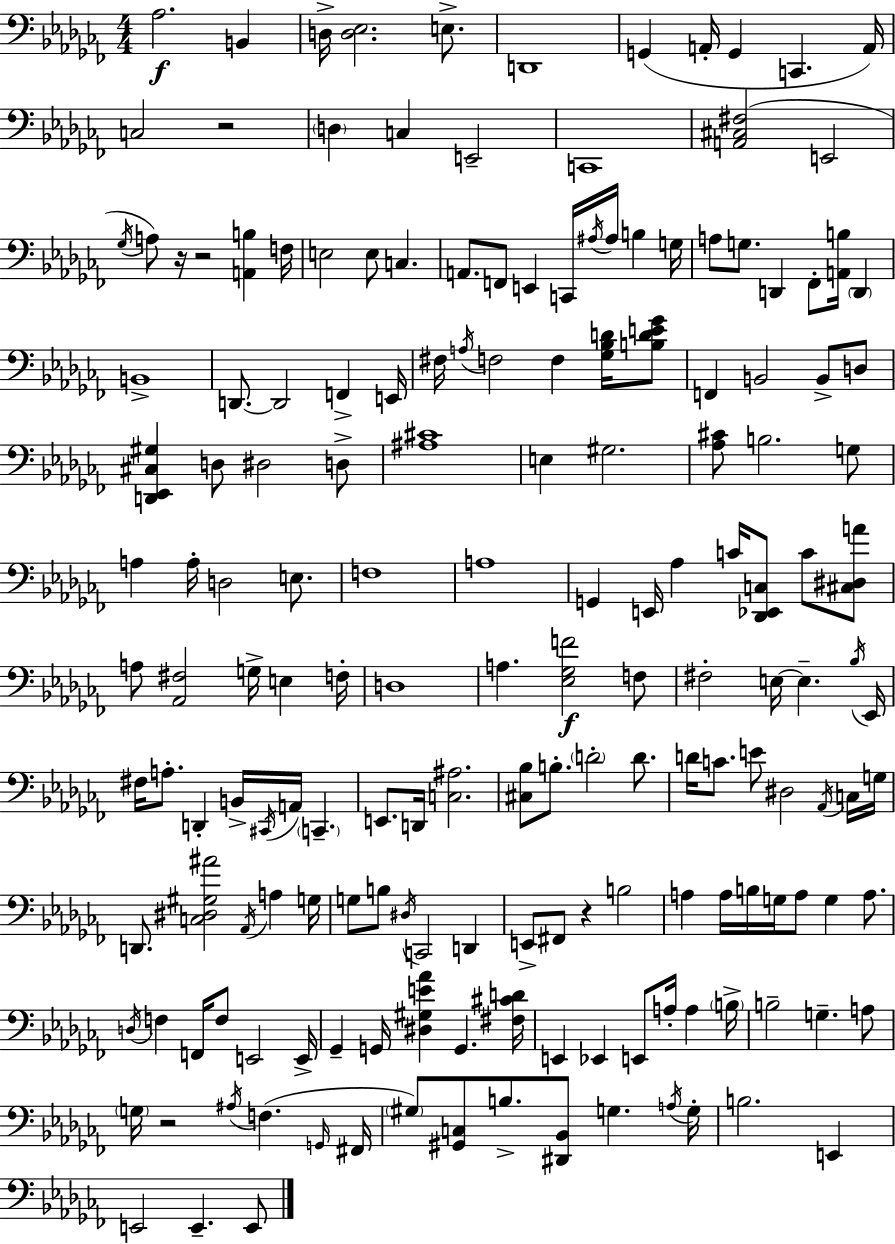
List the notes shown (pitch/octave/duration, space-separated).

Ab3/h. B2/q D3/s [D3,Eb3]/h. E3/e. D2/w G2/q A2/s G2/q C2/q. A2/s C3/h R/h D3/q C3/q E2/h C2/w [A2,C#3,F#3]/h E2/h {Gb3/s} A3/e R/s R/h [A2,B3]/q F3/s E3/h E3/e C3/q. A2/e. F2/e E2/q C2/s {A#3/s} A#3/s B3/q G3/s A3/e G3/e. D2/q Fb2/e [A2,B3]/s D2/q B2/w D2/e. D2/h F2/q E2/s F#3/s {A3/s} F3/h F3/q [Gb3,Bb3,D4]/s [B3,D4,E4,Gb4]/e F2/q B2/h B2/e D3/e [D2,Eb2,C#3,G#3]/q D3/e D#3/h D3/e [A#3,C#4]/w E3/q G#3/h. [Ab3,C#4]/e B3/h. G3/e A3/q A3/s D3/h E3/e. F3/w A3/w G2/q E2/s Ab3/q C4/s [Db2,Eb2,C3]/e C4/e [C#3,D#3,A4]/e A3/e [Ab2,F#3]/h G3/s E3/q F3/s D3/w A3/q. [Eb3,Gb3,F4]/h F3/e F#3/h E3/s E3/q. {Bb3/s} Eb2/s F#3/s A3/e. D2/q B2/s {C#2/s} A2/s C2/q. E2/e. D2/s [C3,A#3]/h. [C#3,Bb3]/e B3/e. D4/h D4/e. D4/s C4/e. E4/e D#3/h {Ab2/s} C3/s G3/s D2/e. [C3,D#3,G#3,A#4]/h {Ab2/s} A3/q G3/s G3/e B3/e {D#3/s} C2/h D2/q E2/e F#2/e R/q B3/h A3/q A3/s B3/s G3/s A3/e G3/q A3/e. {D3/s} F3/q F2/s F3/e E2/h E2/s Gb2/q G2/s [D#3,G#3,E4,Ab4]/q G2/q. [F#3,C#4,D4]/s E2/q Eb2/q E2/e A3/s A3/q B3/s B3/h G3/q. A3/e G3/s R/h {A#3/s} F3/q. {G2/s} F#2/s G#3/e [G#2,C3]/e B3/e. [D#2,Bb2]/e G3/q. {A3/s} G3/s B3/h. E2/q E2/h E2/q. E2/e